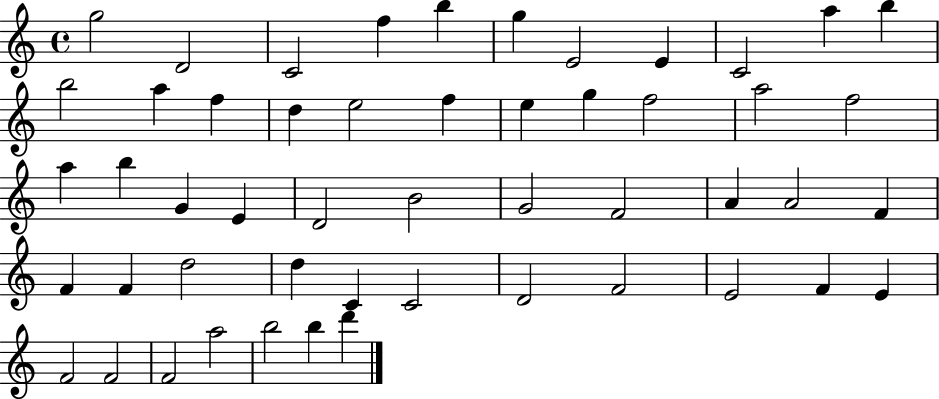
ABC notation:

X:1
T:
M:C
L:1/8
K:C
g4 D4 | C4 f2 b2 | g2 E4 E2 | C4 a2 b2 |
b4 a2 f2 | d2 e4 f2 | e2 g2 f4 | a4 f4 |
a2 b2 G2 E2 | D4 B4 | G4 F4 | A2 A4 F2 |
F2 F2 d4 | d2 C2 C4 | D4 F4 | E4 F2 E2 |
F4 F4 | F4 a4 | b4 b2 d'2 |]